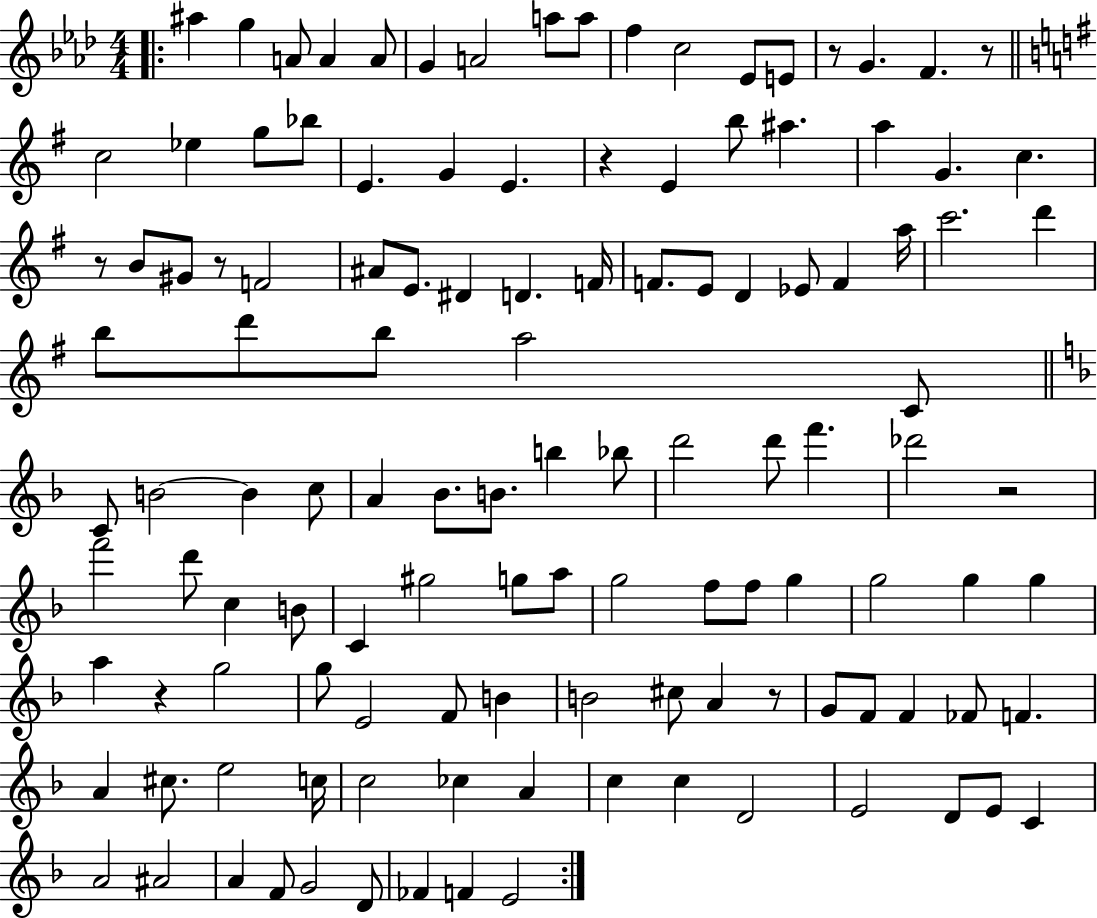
A#5/q G5/q A4/e A4/q A4/e G4/q A4/h A5/e A5/e F5/q C5/h Eb4/e E4/e R/e G4/q. F4/q. R/e C5/h Eb5/q G5/e Bb5/e E4/q. G4/q E4/q. R/q E4/q B5/e A#5/q. A5/q G4/q. C5/q. R/e B4/e G#4/e R/e F4/h A#4/e E4/e. D#4/q D4/q. F4/s F4/e. E4/e D4/q Eb4/e F4/q A5/s C6/h. D6/q B5/e D6/e B5/e A5/h C4/e C4/e B4/h B4/q C5/e A4/q Bb4/e. B4/e. B5/q Bb5/e D6/h D6/e F6/q. Db6/h R/h F6/h D6/e C5/q B4/e C4/q G#5/h G5/e A5/e G5/h F5/e F5/e G5/q G5/h G5/q G5/q A5/q R/q G5/h G5/e E4/h F4/e B4/q B4/h C#5/e A4/q R/e G4/e F4/e F4/q Fb4/e F4/q. A4/q C#5/e. E5/h C5/s C5/h Cb5/q A4/q C5/q C5/q D4/h E4/h D4/e E4/e C4/q A4/h A#4/h A4/q F4/e G4/h D4/e Fb4/q F4/q E4/h